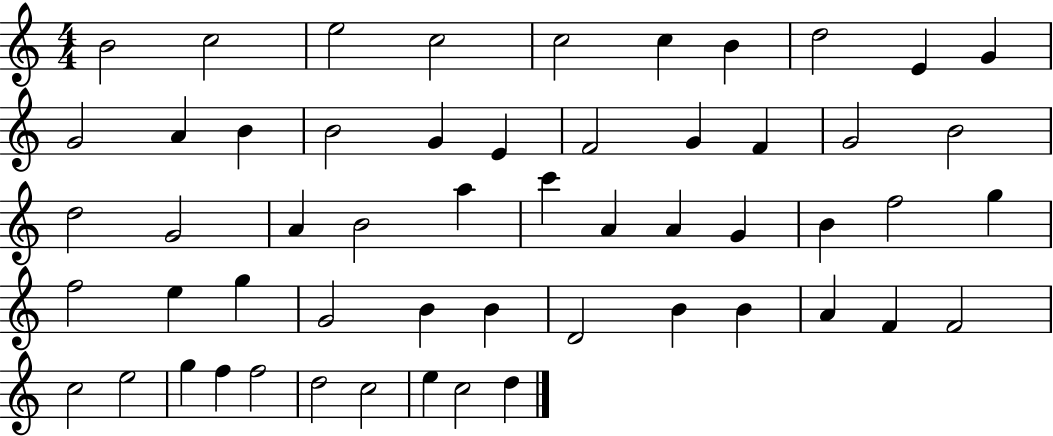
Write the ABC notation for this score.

X:1
T:
M:4/4
L:1/8
K:C
B4 c4 | e4 c4 | c4 c2 B2 | d4 E2 G2 |
G4 A2 B2 | B4 G2 E2 | F4 G2 F2 | G4 B4 |
d4 G4 | A2 B4 a2 | c'2 A2 A2 G2 | B2 f4 g2 |
f4 e2 g2 | G4 B2 B2 | D4 B2 B2 | A2 F2 F4 |
c4 e4 | g2 f2 f4 | d4 c4 | e2 c4 d2 |]